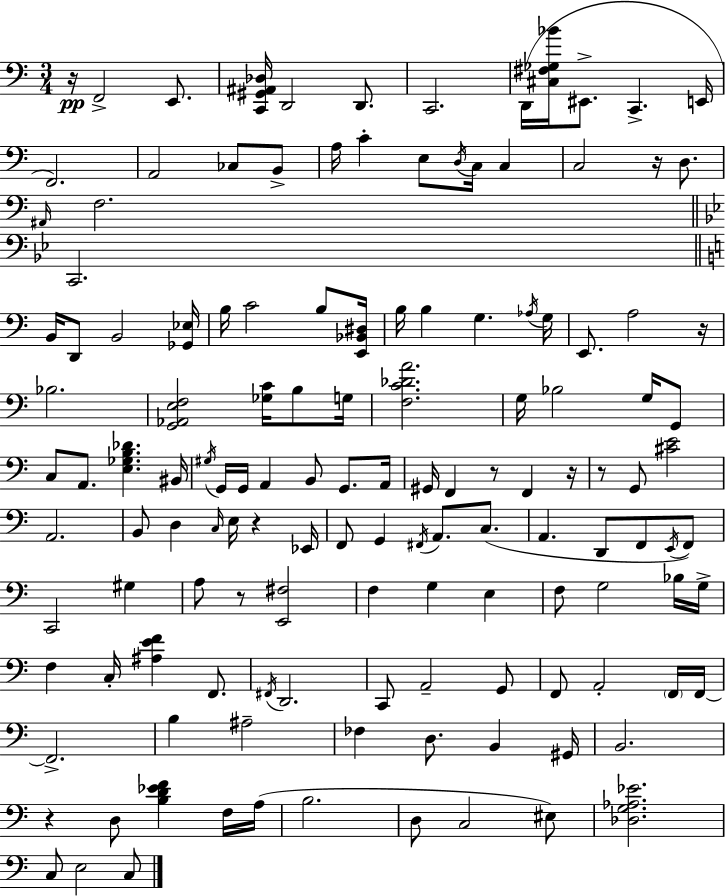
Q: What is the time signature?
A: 3/4